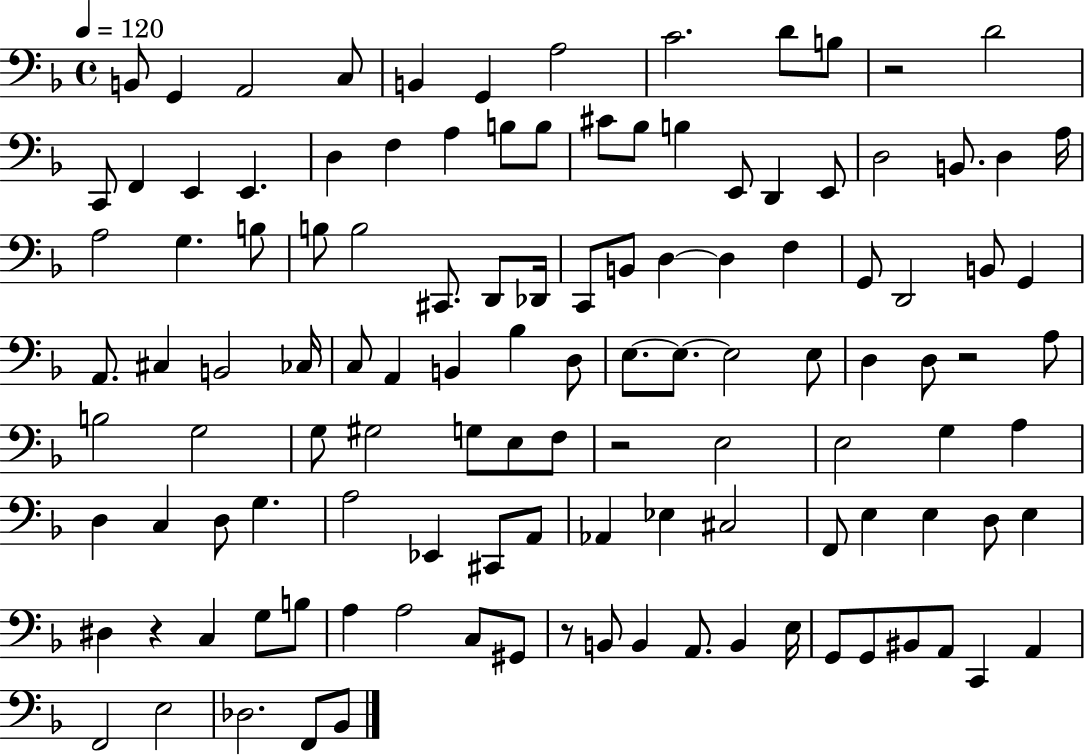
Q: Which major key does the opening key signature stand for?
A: F major